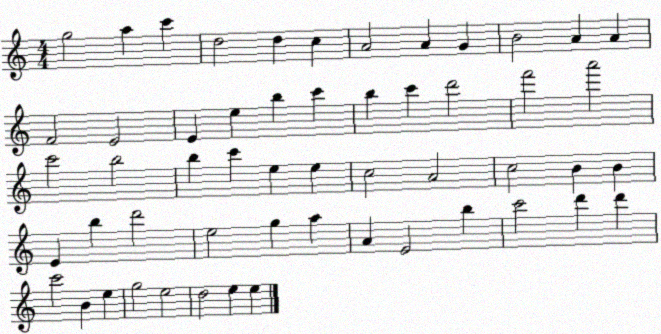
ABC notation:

X:1
T:
M:4/4
L:1/8
K:C
g4 a2 c'2 | d4 d2 c2 | A4 A2 G2 | B4 A2 A2 |
F4 E4 | E2 e2 b2 c'2 | b2 c'2 d'4 | f'4 a'4 |
c'4 b4 | b2 c'2 e2 e2 | c4 A4 | c4 B2 B2 |
E2 b2 d'4 | e4 g2 a2 | A2 E4 b2 | c'4 d'2 d'2 |
c'4 B2 e2 | g4 e4 | d4 e2 e2 |]